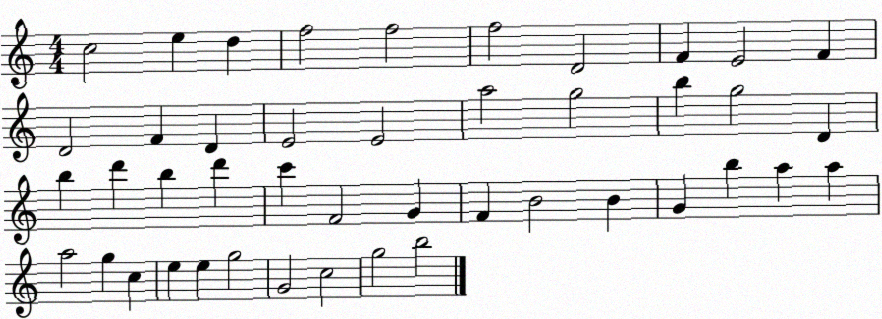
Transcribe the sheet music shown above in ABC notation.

X:1
T:
M:4/4
L:1/8
K:C
c4 e2 d2 | f4 f4 | f4 D4 | F2 E4 F2 |
D4 F2 D2 | E4 E4 | a4 g4 | b2 g4 D2 |
b2 d'2 b2 d'2 | c'2 F4 G2 | F2 B4 B2 | G2 b2 a2 a2 |
a4 g2 c2 | e2 e2 g4 | G4 c4 | g4 b4 |]